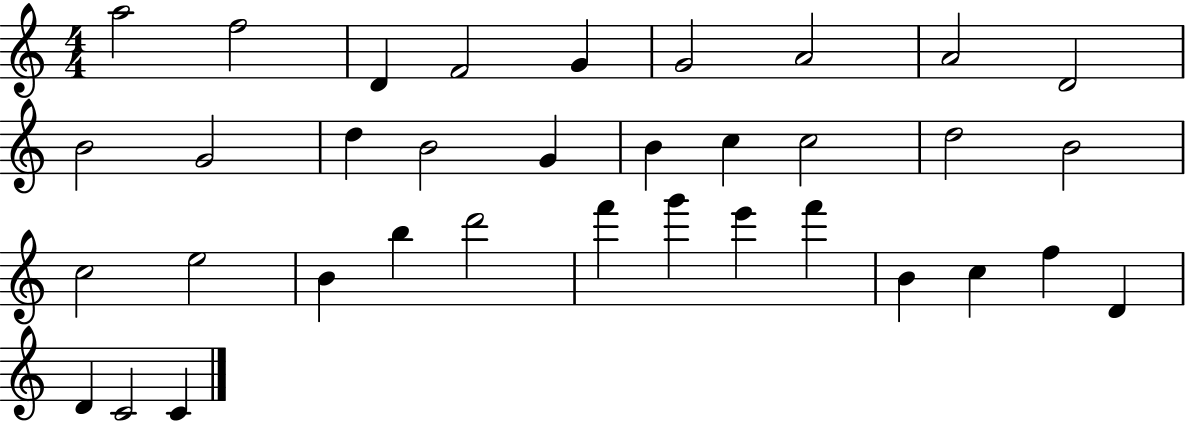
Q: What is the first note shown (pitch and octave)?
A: A5